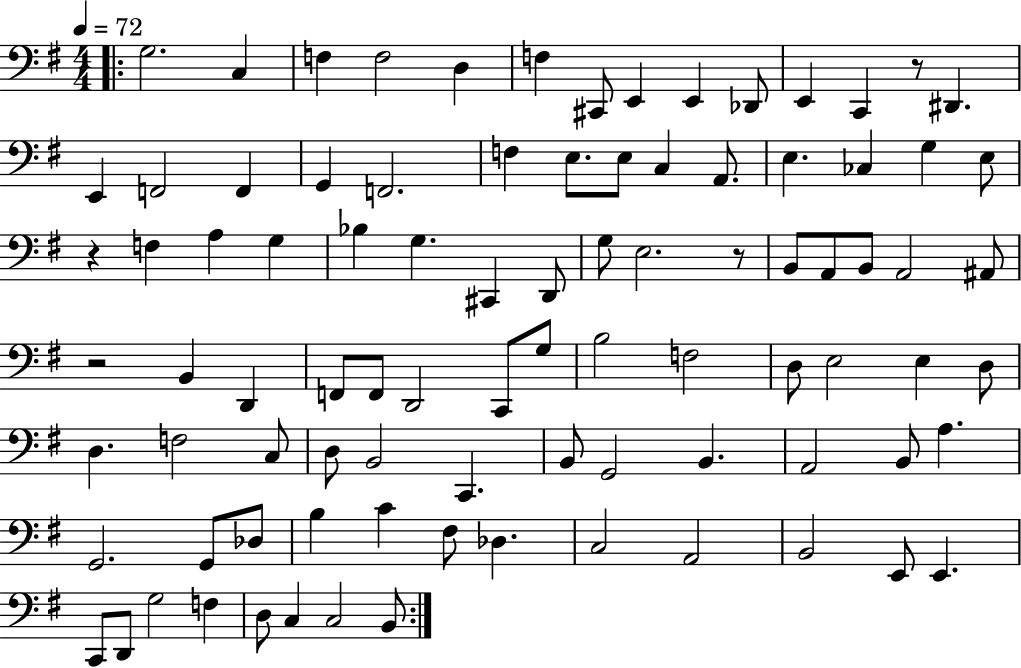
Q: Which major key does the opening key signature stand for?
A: G major